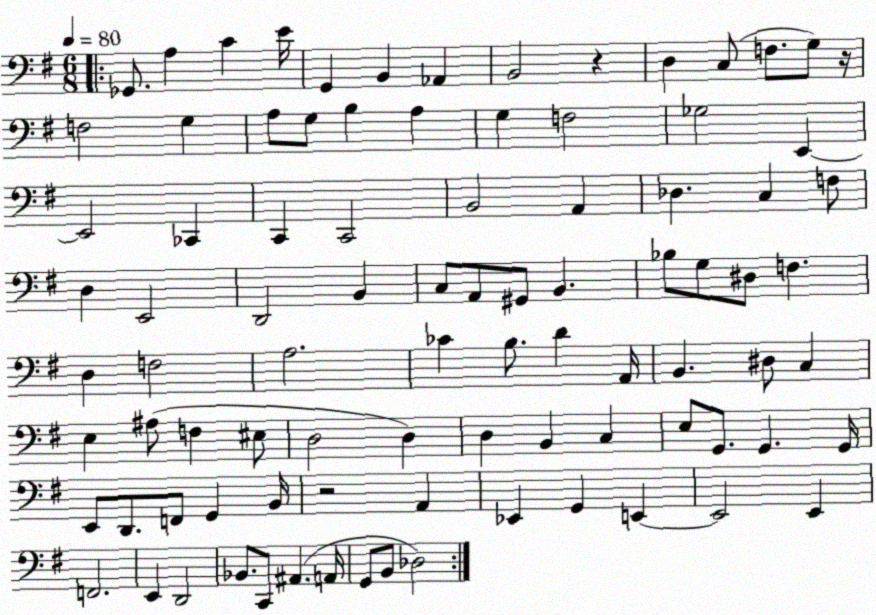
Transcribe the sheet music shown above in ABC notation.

X:1
T:
M:6/8
L:1/8
Q:1/4=80
K:G clef=bass
|: _G,,3/2 A,2 C2 E/2 | G,,2 B,,2 _A,,2 | B,,4 z2 | D,2 (C, =F,3/2 G,) z/2 |
=F,4 G,2 | A, G, B,2 A,2 | G,2 =F,4 | _G,4 E,,2- |
E,,4 _C,,2 | C,,2 C,,4 | B,,4 A,,2 | _D,3 C,2 =F, |
D,2 E,,4 | D,,4 B,,2 | C, A,, ^G,, B,,3 | _B, G, ^D, =F,3 |
D,2 =F,4 | A,6 | _C2 B,3/2 D2 A,,/2 | B,,3 ^D, C,2 |
E,2 (^A, =F,2 ^E, | D,4 D,2) | D,2 B,,2 C,2 | E, G,,3/2 G,,3 G,,/2 |
E,, D,,3/2 =F,, G,,2 B,,/2 | z4 A,,2 | _E,,2 G,,2 =E,,2- | E,,4 E,,2 |
=F,,6 | E,,2 D,,4 | _B,,3/2 C,, (^A,,3 =A,,/2 | G,, B,, _D,4) :|